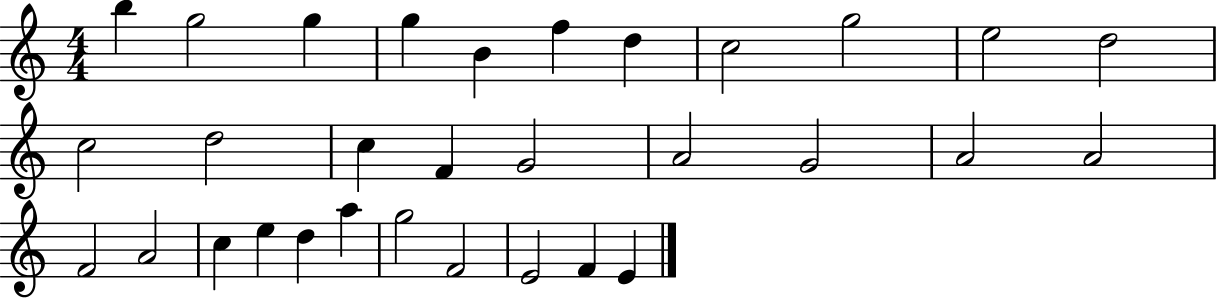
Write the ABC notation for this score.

X:1
T:
M:4/4
L:1/8
K:C
b2 g4 g2 | g2 B2 f2 d2 | c4 g4 | e4 d4 |
c4 d4 | c2 F2 G4 | A4 G4 | A4 A4 |
F4 A4 | c2 e2 d2 a2 | g4 F4 | E4 F2 E2 |]